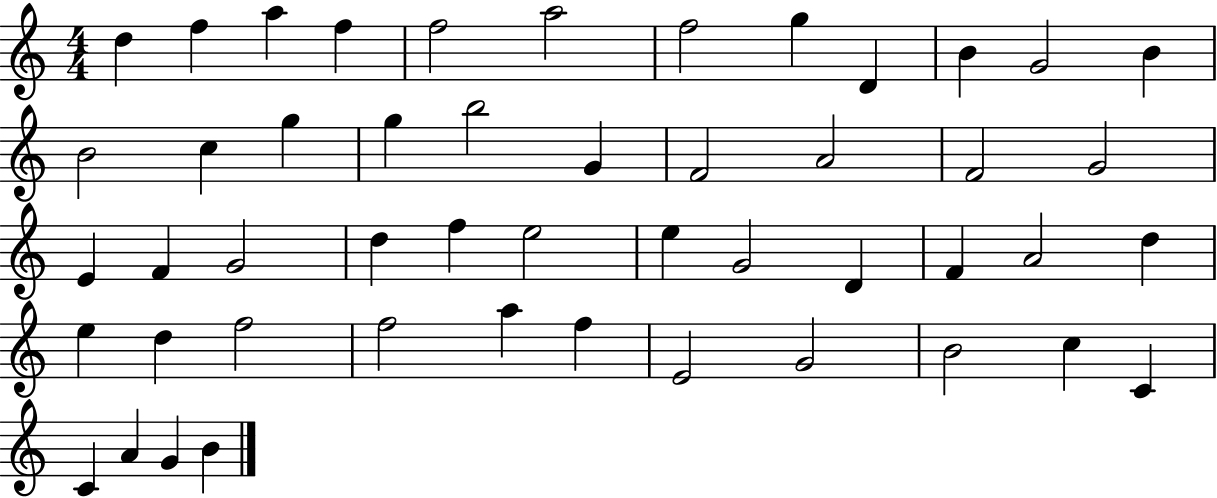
{
  \clef treble
  \numericTimeSignature
  \time 4/4
  \key c \major
  d''4 f''4 a''4 f''4 | f''2 a''2 | f''2 g''4 d'4 | b'4 g'2 b'4 | \break b'2 c''4 g''4 | g''4 b''2 g'4 | f'2 a'2 | f'2 g'2 | \break e'4 f'4 g'2 | d''4 f''4 e''2 | e''4 g'2 d'4 | f'4 a'2 d''4 | \break e''4 d''4 f''2 | f''2 a''4 f''4 | e'2 g'2 | b'2 c''4 c'4 | \break c'4 a'4 g'4 b'4 | \bar "|."
}